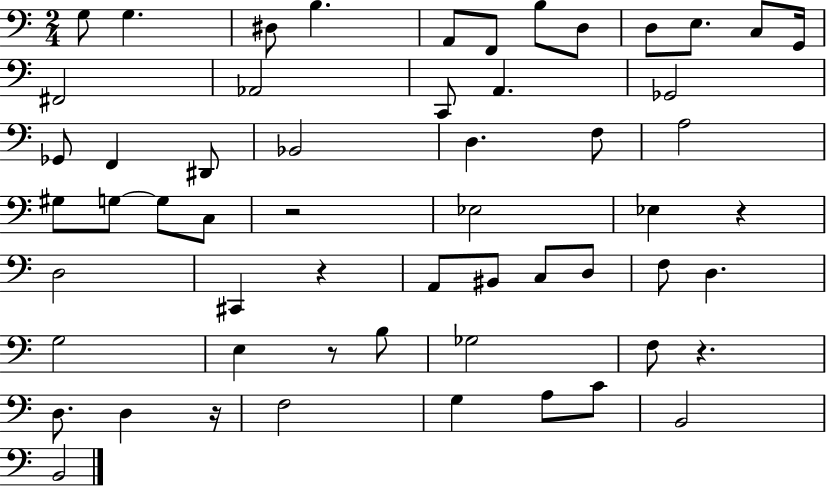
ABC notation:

X:1
T:
M:2/4
L:1/8
K:C clef=bass
G, G,3 | ^D, B,3 | A,, F,, B, D, | D, E,3/2 C, G,,/2 |
^F,,4 | _A,,4 | C,, A,,3 | _G,,4 |
_G,, F,,2 ^D,, | _B,,4 | D,3 F, | A,4 |
^G, =G,- =G, C, | z4 | _E,4 | _E,2 z2 |
D,4 | ^C,,2 z2 | A,, ^B,, C, D, | F, D,3 |
G,4 | E,2 z B, | _G,4 | F, z3 |
D,3/2 D,2 z/2 | F,4 | G,2 A, C | B,,4 |
B,,4 |]